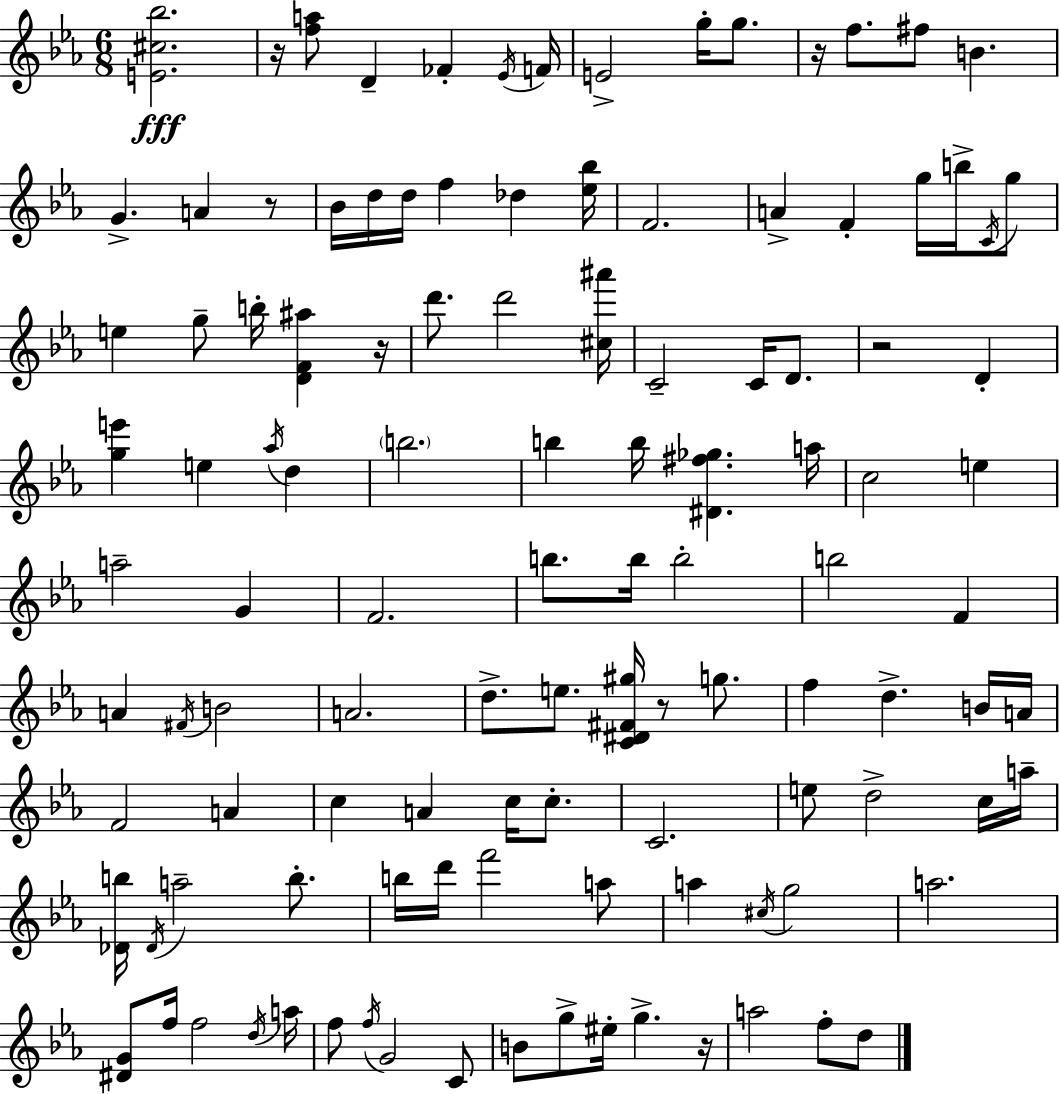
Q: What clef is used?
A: treble